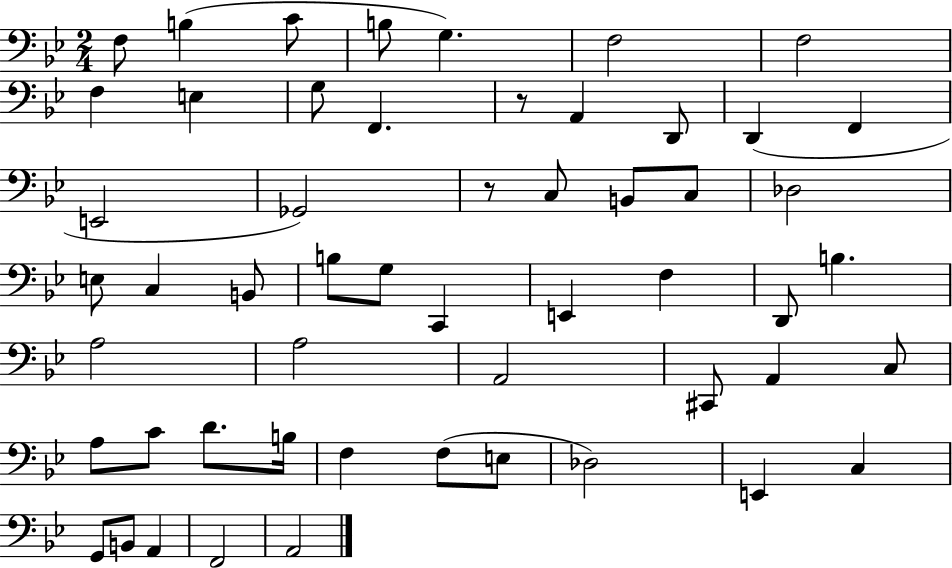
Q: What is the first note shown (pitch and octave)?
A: F3